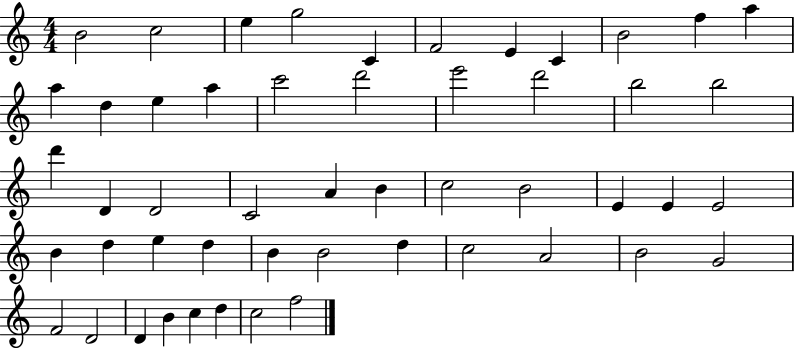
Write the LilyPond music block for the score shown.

{
  \clef treble
  \numericTimeSignature
  \time 4/4
  \key c \major
  b'2 c''2 | e''4 g''2 c'4 | f'2 e'4 c'4 | b'2 f''4 a''4 | \break a''4 d''4 e''4 a''4 | c'''2 d'''2 | e'''2 d'''2 | b''2 b''2 | \break d'''4 d'4 d'2 | c'2 a'4 b'4 | c''2 b'2 | e'4 e'4 e'2 | \break b'4 d''4 e''4 d''4 | b'4 b'2 d''4 | c''2 a'2 | b'2 g'2 | \break f'2 d'2 | d'4 b'4 c''4 d''4 | c''2 f''2 | \bar "|."
}